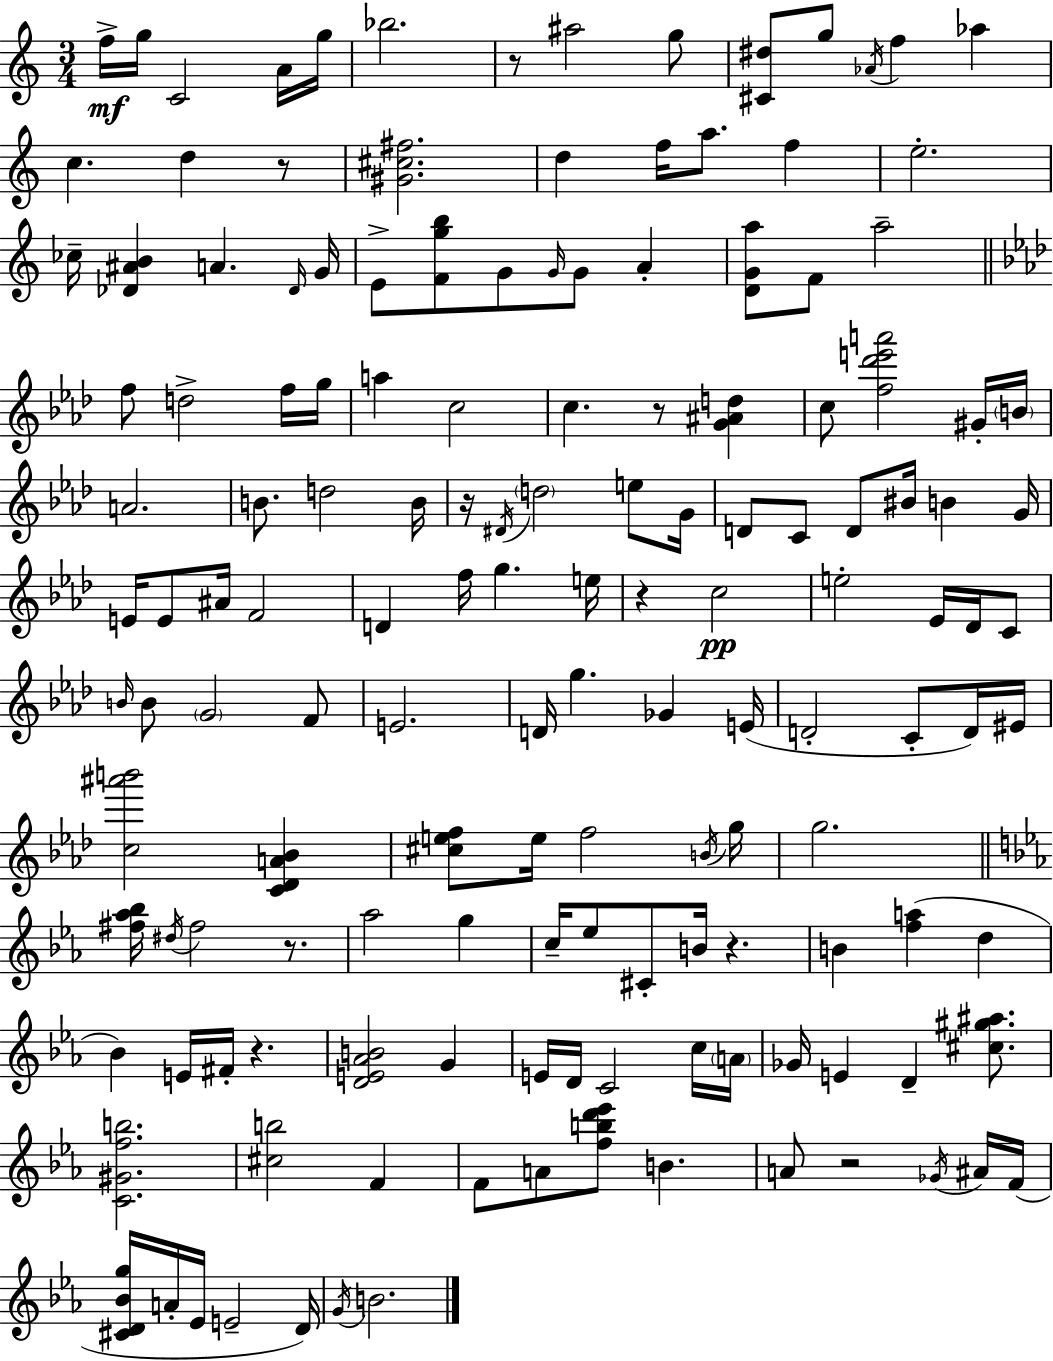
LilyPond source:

{
  \clef treble
  \numericTimeSignature
  \time 3/4
  \key c \major
  f''16->\mf g''16 c'2 a'16 g''16 | bes''2. | r8 ais''2 g''8 | <cis' dis''>8 g''8 \acciaccatura { aes'16 } f''4 aes''4 | \break c''4. d''4 r8 | <gis' cis'' fis''>2. | d''4 f''16 a''8. f''4 | e''2.-. | \break ces''16-- <des' ais' b'>4 a'4. \grace { des'16 } g'16 | e'8-> <f' g'' b''>8 g'8 \grace { g'16 } g'8 a'4-. | <d' g' a''>8 f'8 a''2-- | \bar "||" \break \key f \minor f''8 d''2-> f''16 g''16 | a''4 c''2 | c''4. r8 <g' ais' d''>4 | c''8 <f'' des''' e''' a'''>2 gis'16-. \parenthesize b'16 | \break a'2. | b'8. d''2 b'16 | r16 \acciaccatura { dis'16 } \parenthesize d''2 e''8 g'16 | d'8 c'8 d'8 bis'16 b'4 g'16 | \break e'16 e'8 ais'16 f'2 | d'4 f''16 g''4. e''16 | r4 c''2\pp | e''2-. ees'16 des'16 c'8 | \break \grace { b'16 } b'8 \parenthesize g'2 f'8 | e'2. | d'16 g''4. ges'4 e'16( | d'2-. c'8-. d'16) eis'16 | \break <c'' ais''' b'''>2 <c' des' a' bes'>4 | <cis'' e'' f''>8 e''16 f''2 \acciaccatura { b'16 } g''16 | g''2. | \bar "||" \break \key ees \major <fis'' aes'' bes''>16 \acciaccatura { dis''16 } fis''2 r8. | aes''2 g''4 | c''16-- ees''8 cis'8-. b'16 r4. | b'4 <f'' a''>4( d''4 | \break bes'4) e'16 fis'16-. r4. | <d' e' aes' b'>2 g'4 | e'16 d'16 c'2 c''16 \parenthesize a'16 | ges'16 e'4 d'4-- <cis'' gis'' ais''>8. | \break <c' gis' f'' b''>2. | <cis'' b''>2 f'4 | f'8 a'8 <f'' b'' d''' ees'''>8 b'4. | a'8 r2 \acciaccatura { ges'16 } ais'16 f'16( | \break <cis' d' bes' g''>16 a'16-. ees'16 e'2-- d'16) | \acciaccatura { g'16 } b'2. | \bar "|."
}